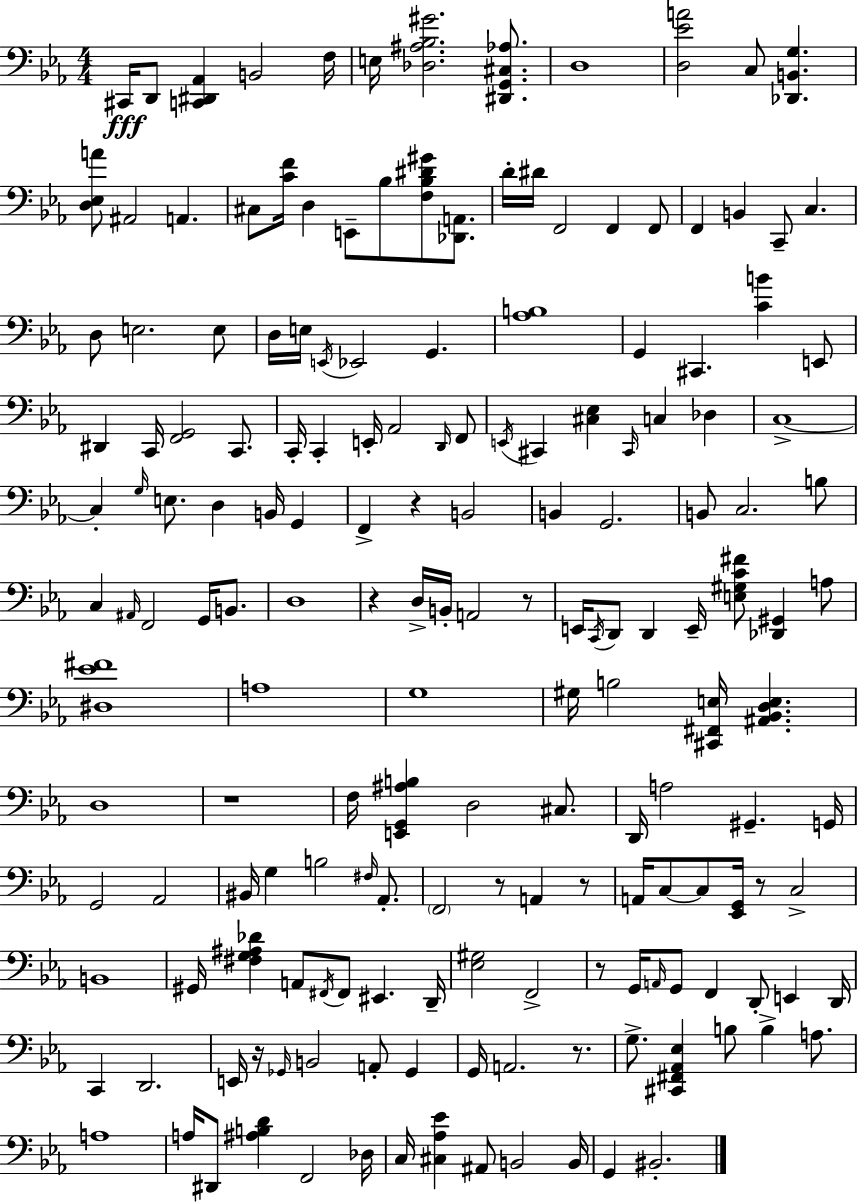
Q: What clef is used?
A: bass